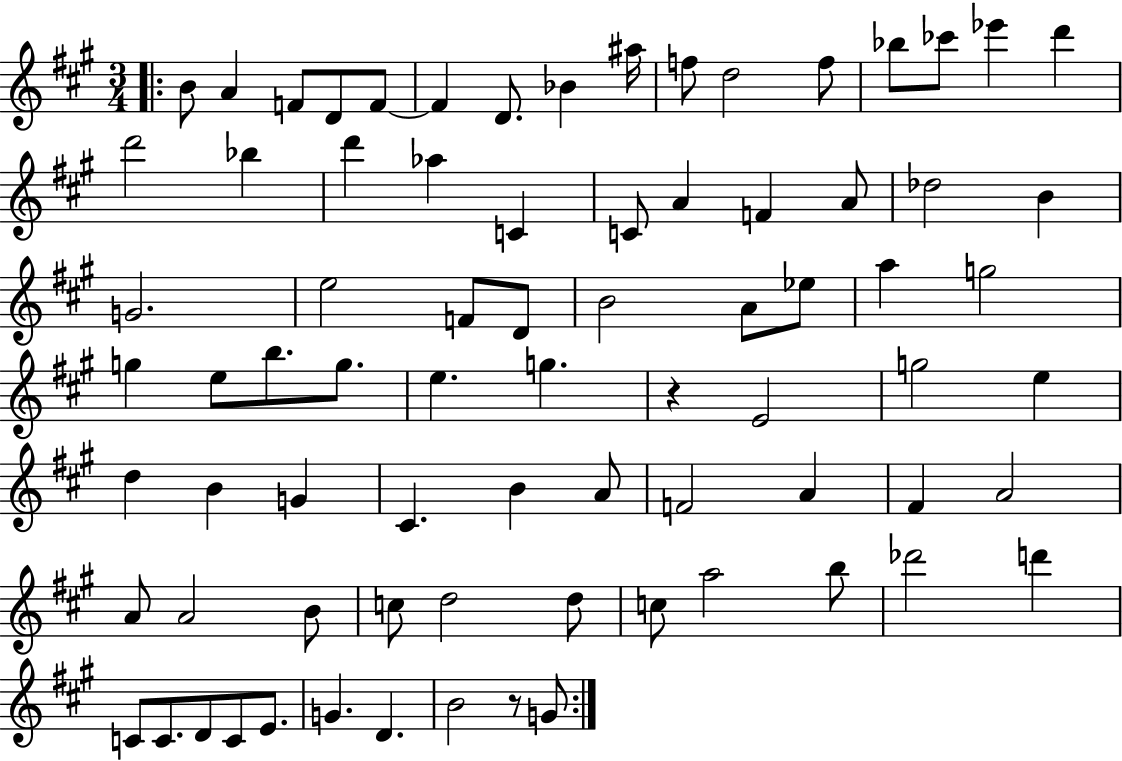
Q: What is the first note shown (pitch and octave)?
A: B4